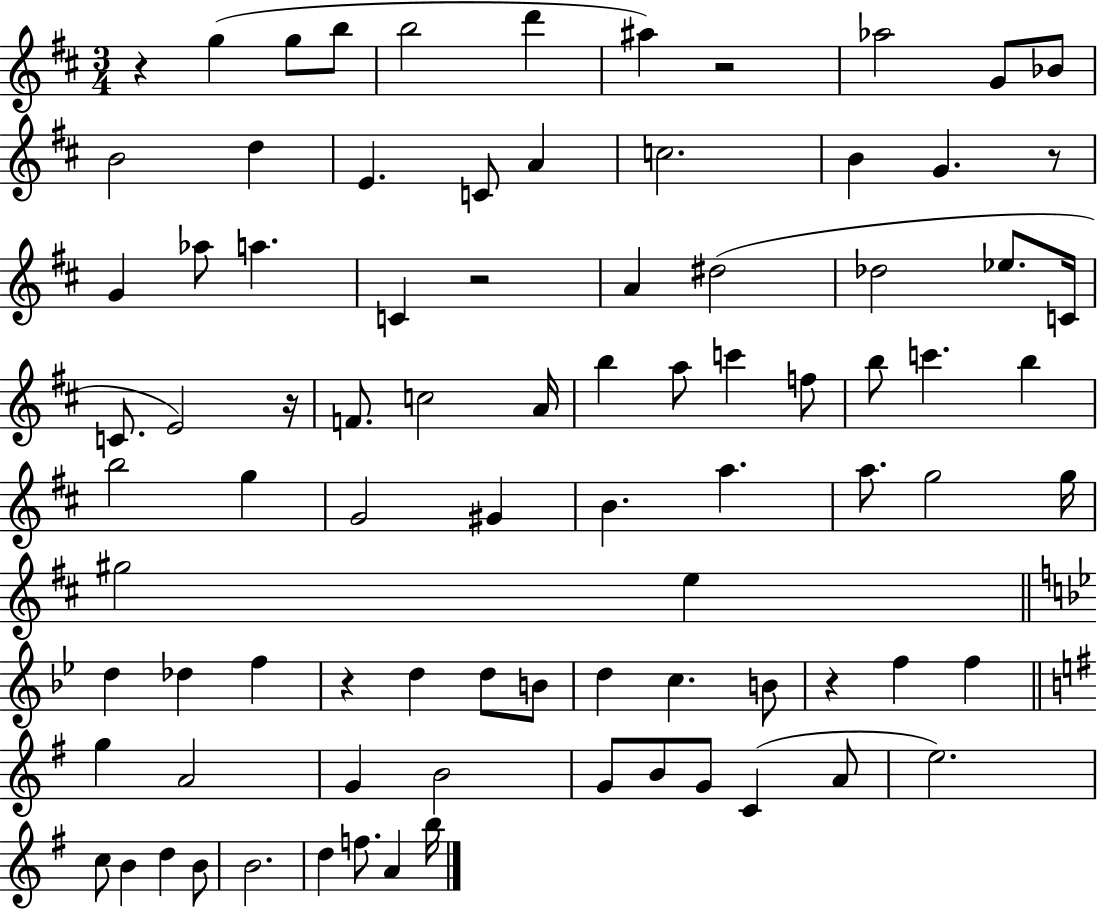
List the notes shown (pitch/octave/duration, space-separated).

R/q G5/q G5/e B5/e B5/h D6/q A#5/q R/h Ab5/h G4/e Bb4/e B4/h D5/q E4/q. C4/e A4/q C5/h. B4/q G4/q. R/e G4/q Ab5/e A5/q. C4/q R/h A4/q D#5/h Db5/h Eb5/e. C4/s C4/e. E4/h R/s F4/e. C5/h A4/s B5/q A5/e C6/q F5/e B5/e C6/q. B5/q B5/h G5/q G4/h G#4/q B4/q. A5/q. A5/e. G5/h G5/s G#5/h E5/q D5/q Db5/q F5/q R/q D5/q D5/e B4/e D5/q C5/q. B4/e R/q F5/q F5/q G5/q A4/h G4/q B4/h G4/e B4/e G4/e C4/q A4/e E5/h. C5/e B4/q D5/q B4/e B4/h. D5/q F5/e. A4/q B5/s